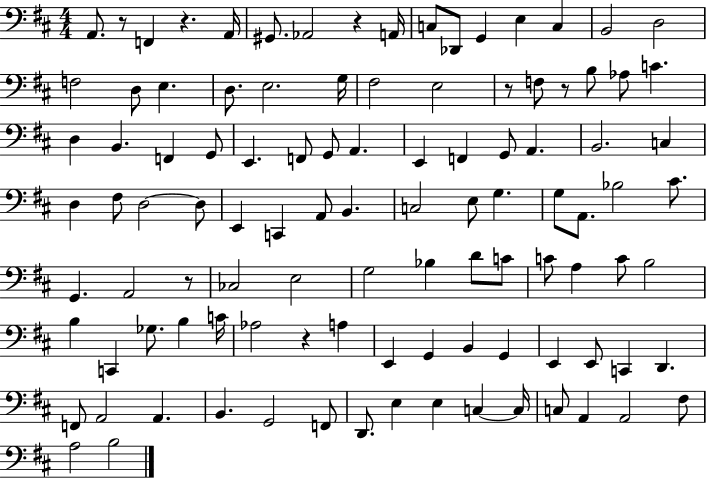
{
  \clef bass
  \numericTimeSignature
  \time 4/4
  \key d \major
  a,8. r8 f,4 r4. a,16 | gis,8. aes,2 r4 a,16 | c8 des,8 g,4 e4 c4 | b,2 d2 | \break f2 d8 e4. | d8. e2. g16 | fis2 e2 | r8 f8 r8 b8 aes8 c'4. | \break d4 b,4. f,4 g,8 | e,4. f,8 g,8 a,4. | e,4 f,4 g,8 a,4. | b,2. c4 | \break d4 fis8 d2~ d8 | e,4 c,4 a,8 b,4. | c2 e8 g4. | g8 a,8. bes2 cis'8. | \break g,4. a,2 r8 | ces2 e2 | g2 bes4 d'8 c'8 | c'8 a4 c'8 b2 | \break b4 c,4 ges8. b4 c'16 | aes2 r4 a4 | e,4 g,4 b,4 g,4 | e,4 e,8 c,4 d,4. | \break f,8 a,2 a,4. | b,4. g,2 f,8 | d,8. e4 e4 c4~ c16 | c8 a,4 a,2 fis8 | \break a2 b2 | \bar "|."
}